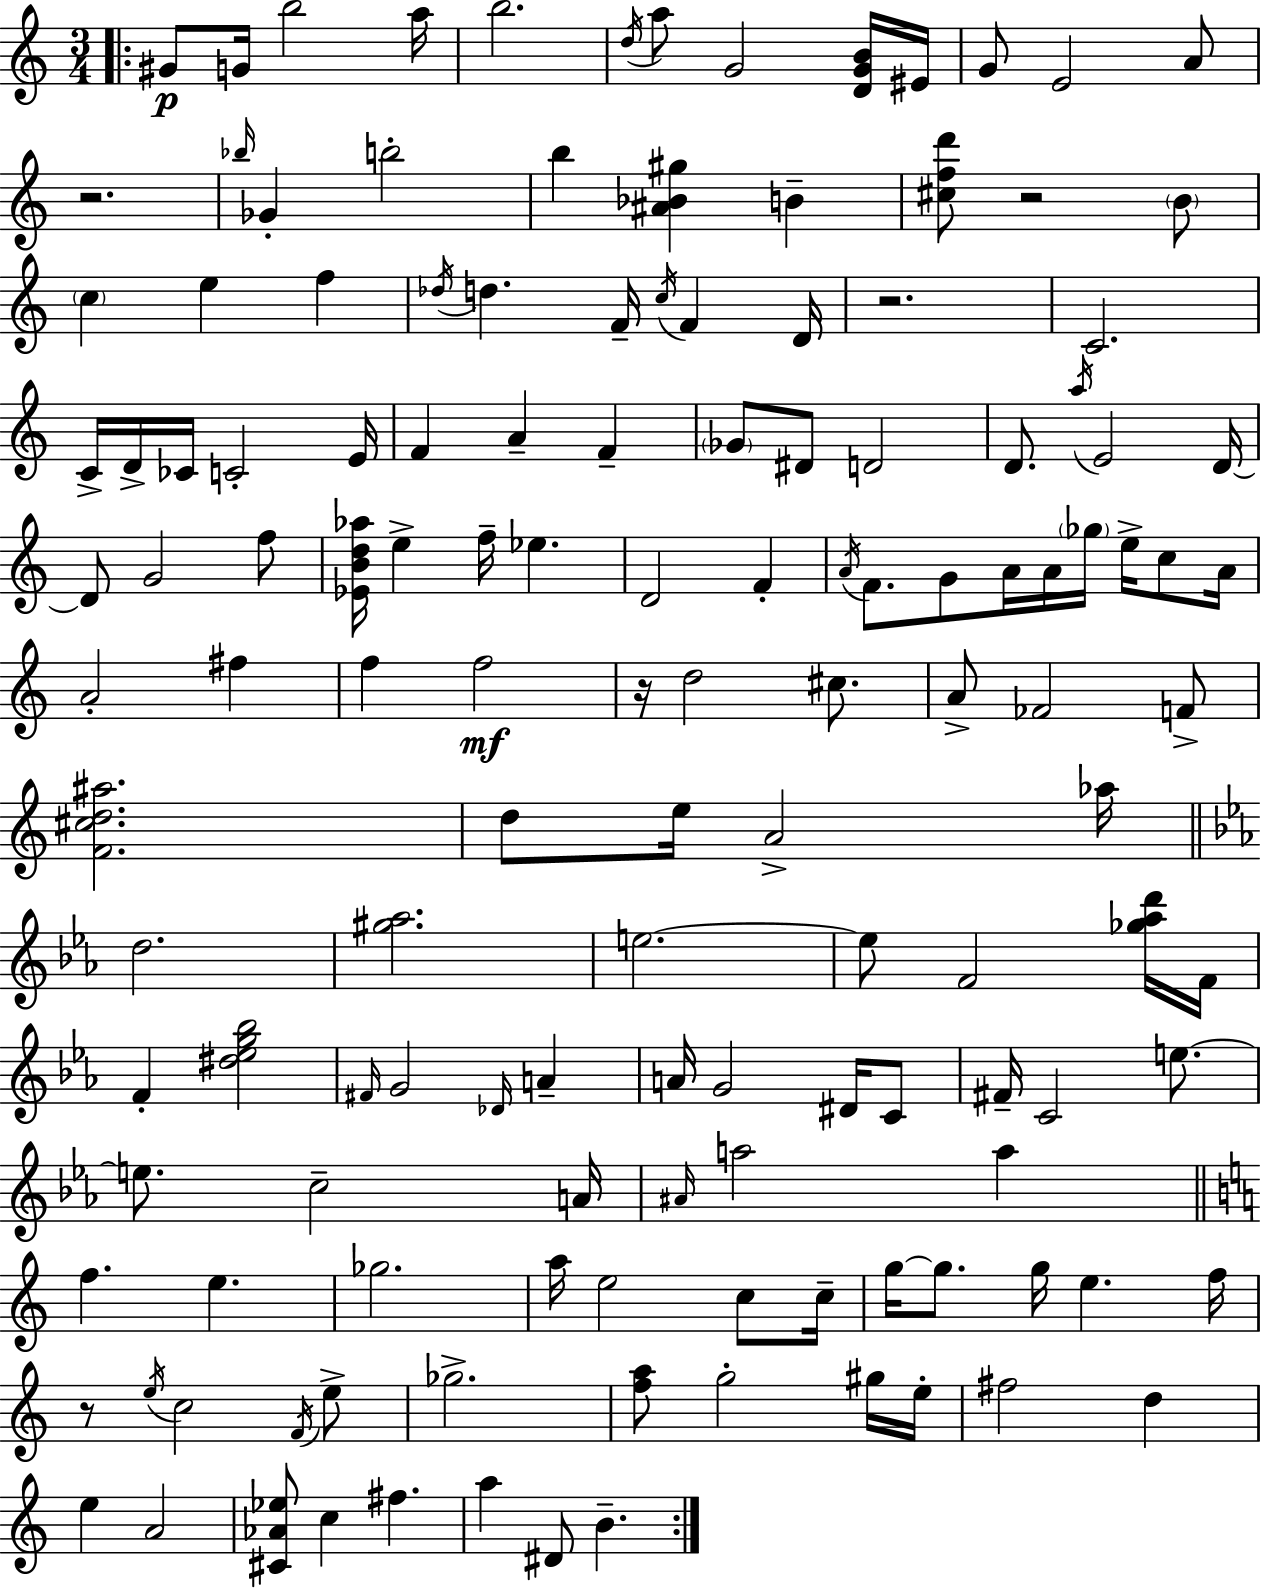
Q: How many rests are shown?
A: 5